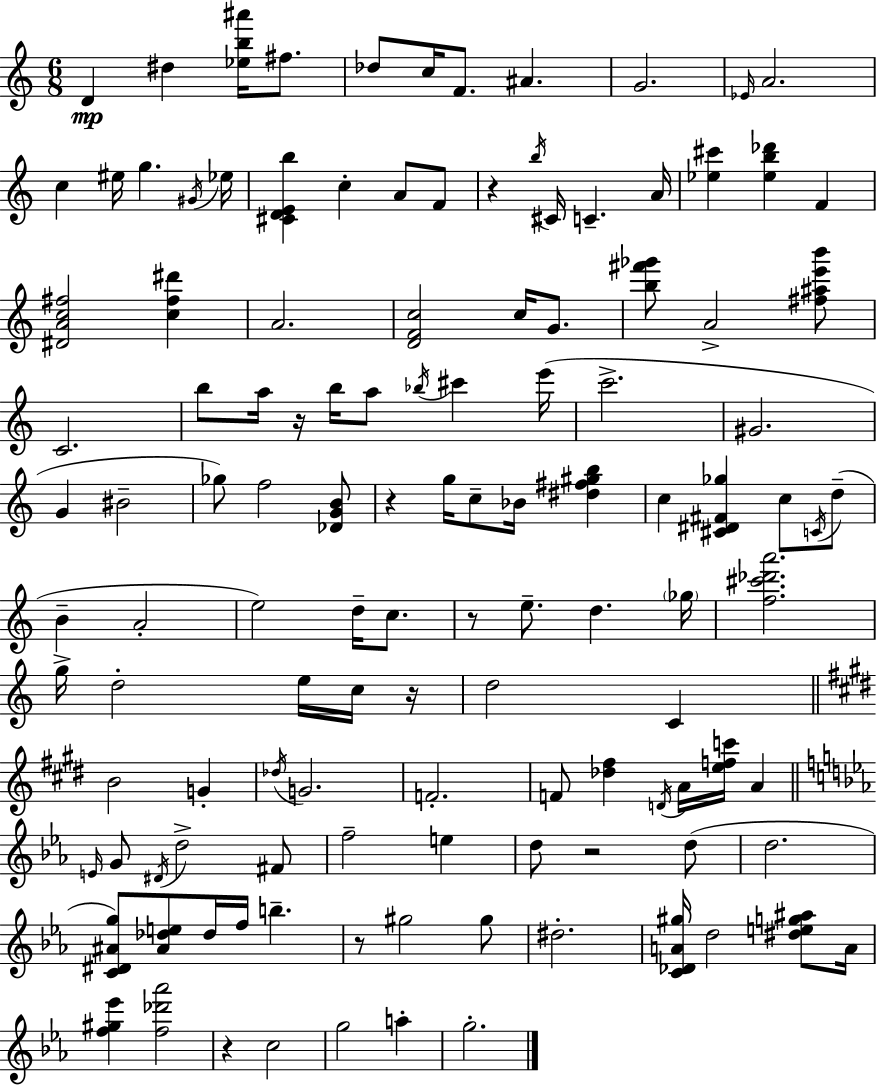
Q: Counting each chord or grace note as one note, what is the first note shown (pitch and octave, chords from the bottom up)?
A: D4